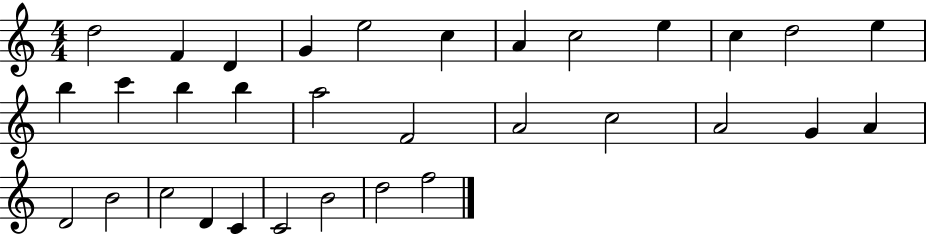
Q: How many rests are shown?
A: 0